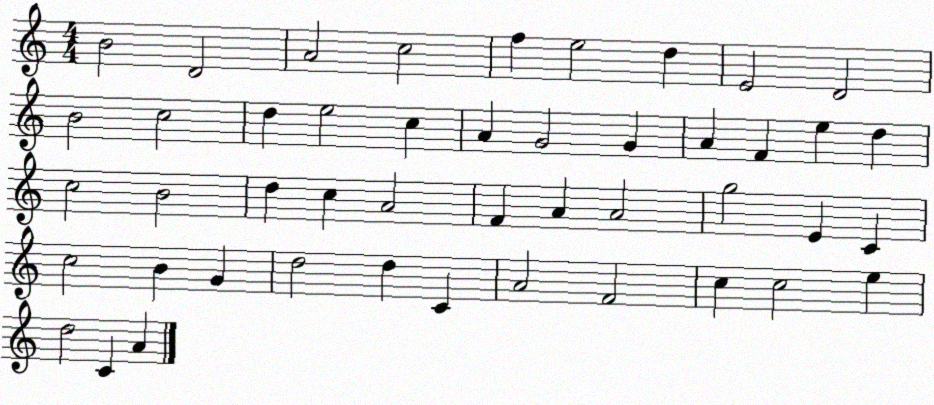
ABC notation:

X:1
T:
M:4/4
L:1/8
K:C
B4 D4 | A4 c4 | f2 e4 d2 | E4 D4 |
B4 c4 | d2 e4 c2 | A2 G4 G2 | A2 F2 e2 d2 |
c4 B4 | d2 c2 A4 | F2 A2 A4 | g4 E2 C2 |
c4 B2 G2 | d4 d2 C2 | A4 F4 | c2 c4 e2 |
d4 C2 A2 |]